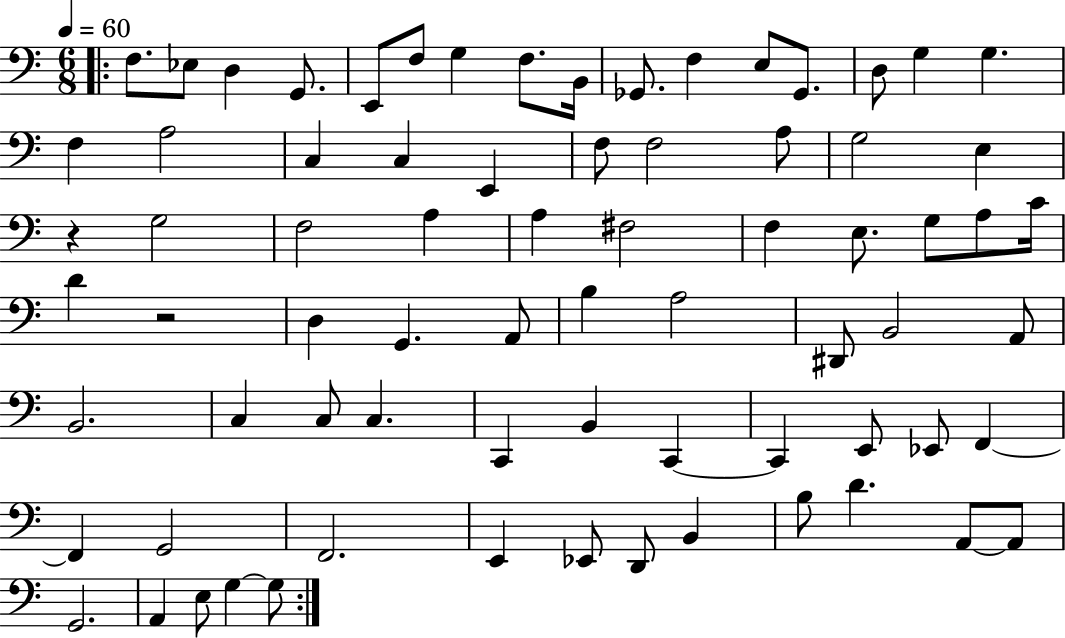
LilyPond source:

{
  \clef bass
  \numericTimeSignature
  \time 6/8
  \key c \major
  \tempo 4 = 60
  \repeat volta 2 { \bar ".|:" f8. ees8 d4 g,8. | e,8 f8 g4 f8. b,16 | ges,8. f4 e8 ges,8. | d8 g4 g4. | \break f4 a2 | c4 c4 e,4 | f8 f2 a8 | g2 e4 | \break r4 g2 | f2 a4 | a4 fis2 | f4 e8. g8 a8 c'16 | \break d'4 r2 | d4 g,4. a,8 | b4 a2 | dis,8 b,2 a,8 | \break b,2. | c4 c8 c4. | c,4 b,4 c,4~ | c,4 e,8 ees,8 f,4~ | \break f,4 g,2 | f,2. | e,4 ees,8 d,8 b,4 | b8 d'4. a,8~ a,8 | \break g,2. | a,4 e8 g4~ g8 | }
}